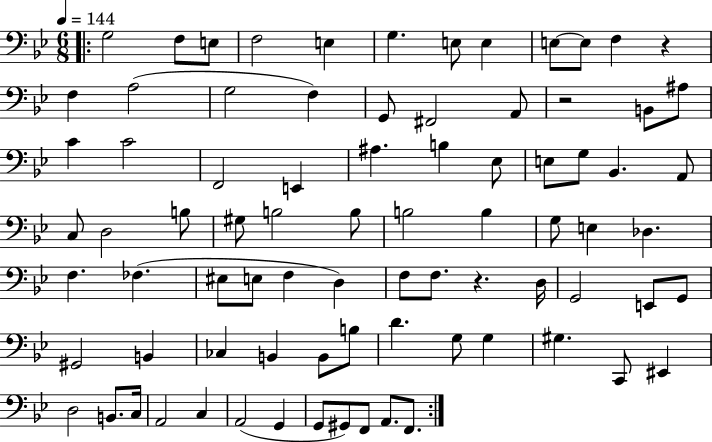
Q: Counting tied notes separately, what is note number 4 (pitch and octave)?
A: F3